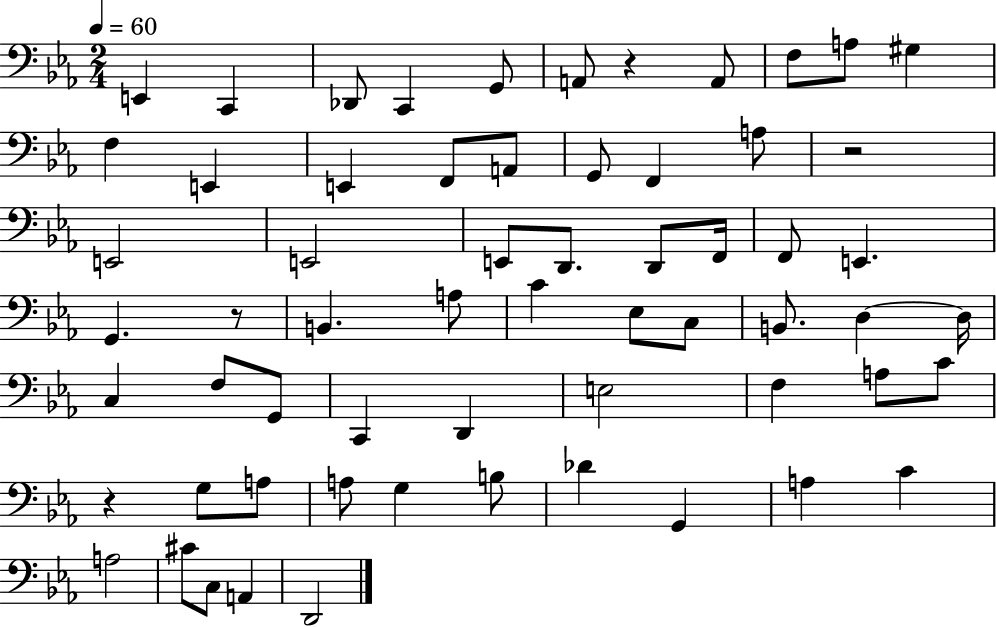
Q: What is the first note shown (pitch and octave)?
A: E2